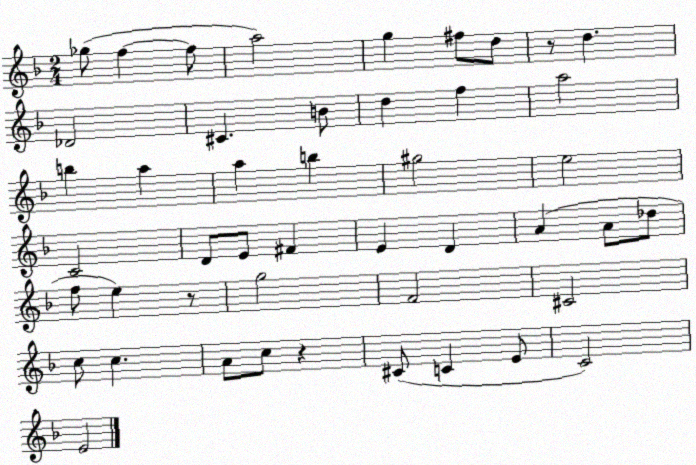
X:1
T:
M:2/4
L:1/8
K:F
(_g f2- f | a4) | g2 ^f d | z d3 |
_D4 | ^C3 =B | d2 f2 | a4 |
=b2 a2 | a2 =b2 | ^g4 | e4 |
C4 | D E ^F2 | E2 D2 | (A2 A _d |
f e2) z | g4 | F4 | ^C4 |
c c3 | A c z2 | (^C =C2 E | C4) |
E4 |]